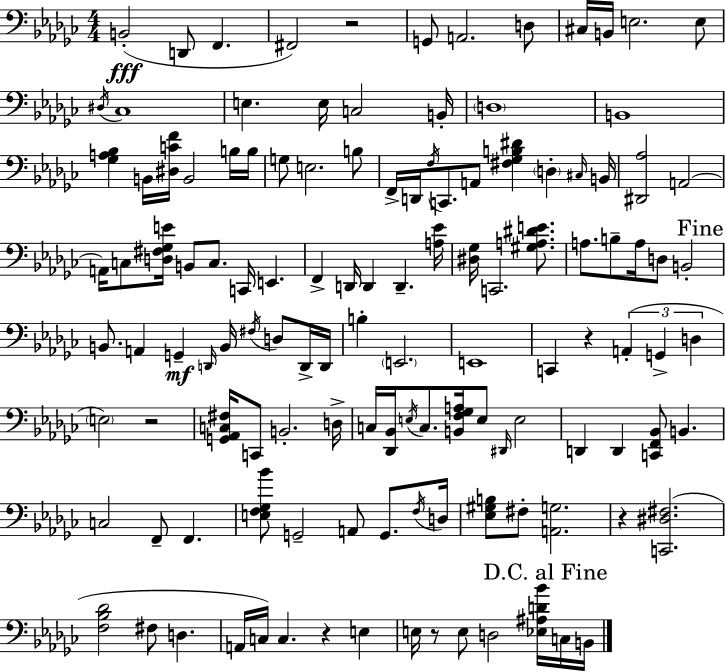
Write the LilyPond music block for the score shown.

{
  \clef bass
  \numericTimeSignature
  \time 4/4
  \key ees \minor
  b,2-.(\fff d,8 f,4. | fis,2) r2 | g,8 a,2. d8 | cis16 b,16 e2. e8 | \break \acciaccatura { dis16 } ces1 | e4. e16 c2 b,16-. | \parenthesize d1 | b,1 | \break <ges a bes>4 b,16 <dis c' f'>16 b,2 b16 b16 | g8 e2. b8 | f,16-> d,16 \acciaccatura { f16 } c,8. a,8 <fis ges b dis'>4 \parenthesize d4-. \grace { cis16 } b,16 | <dis, aes>2 a,2~ | \break a,16 c8 <d fis ges e'>16 b,8 c8. c,16 e,4. | f,4-> d,16 d,4 d,4.-- <a ees'>16 | <dis ges>16 c,2. <gis a dis' e'>8. | a8. b8-- a16 d8 b,2-. | \break \once \override Score.RehearsalMark.break-visibility = #begin-of-line-invisible \once \override Score.RehearsalMark.self-alignment-X = #RIGHT \mark "Fine" b,8. a,4 g,4--\mf \grace { d,16 } b,16 \acciaccatura { fis16 } d8 d,16-> d,16 | b4-. \parenthesize e,2. | e,1 | c,4 r4 \tuplet 3/2 { a,4-.( g,4-> d4 } | \break \parenthesize e2) r2 | <g, aes, c fis>16 c,8 b,2.-. d16-> | c16 <des, bes,>16 \acciaccatura { e16 } c8. <b, f ges a>16 e8 \grace { dis,16 } e2 | d,4 d,4 <c, f, bes,>8 b,4. | \break c2 f,8-- f,4. | <e f ges bes'>8 g,2-- a,8 g,8. \acciaccatura { f16 } d16 | <ees gis b>8 fis8-. <a, g>2. | r4 <c, dis fis>2.( | \break <f bes des'>2 fis8 d4. | a,16 c16) c4. r4 e4 | e16 r8 e8 d2 <ees ais d' bes'>16 c16 b,16 | \once \override Score.RehearsalMark.break-visibility = #begin-of-line-invisible \once \override Score.RehearsalMark.self-alignment-X = #RIGHT \mark "D.C. al Fine" \bar "|."
}